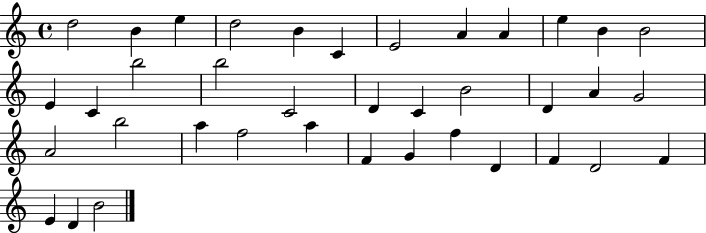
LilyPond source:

{
  \clef treble
  \time 4/4
  \defaultTimeSignature
  \key c \major
  d''2 b'4 e''4 | d''2 b'4 c'4 | e'2 a'4 a'4 | e''4 b'4 b'2 | \break e'4 c'4 b''2 | b''2 c'2 | d'4 c'4 b'2 | d'4 a'4 g'2 | \break a'2 b''2 | a''4 f''2 a''4 | f'4 g'4 f''4 d'4 | f'4 d'2 f'4 | \break e'4 d'4 b'2 | \bar "|."
}